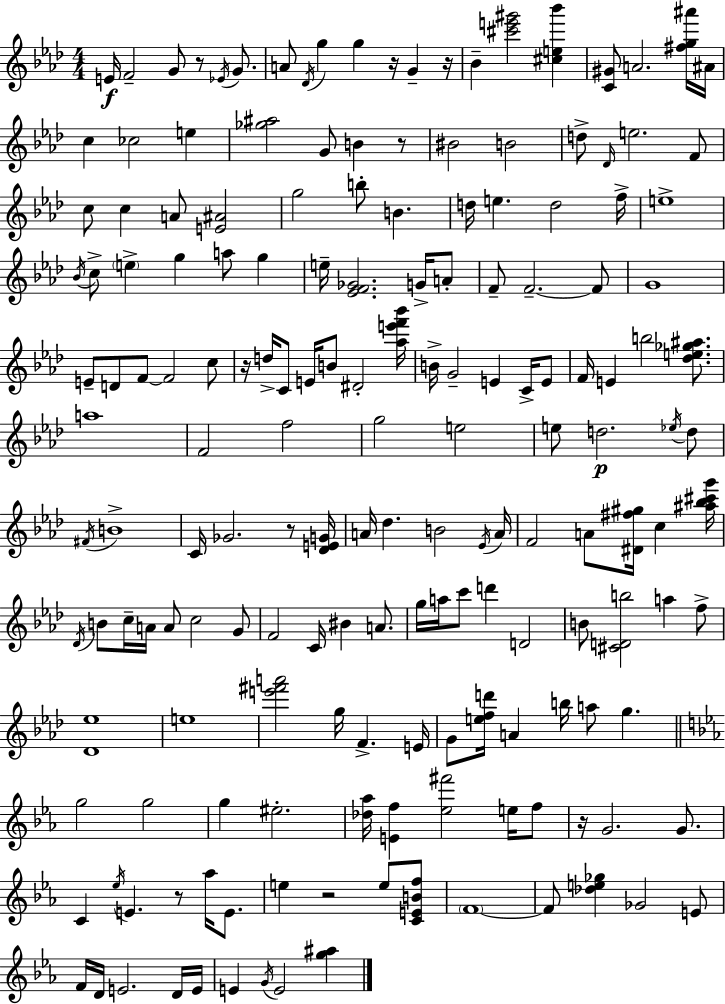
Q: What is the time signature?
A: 4/4